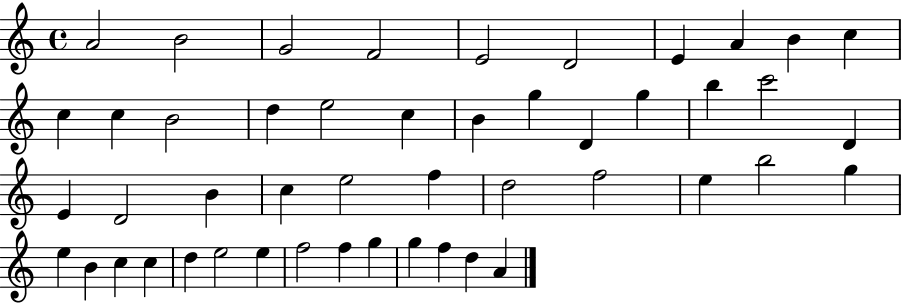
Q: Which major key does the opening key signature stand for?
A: C major